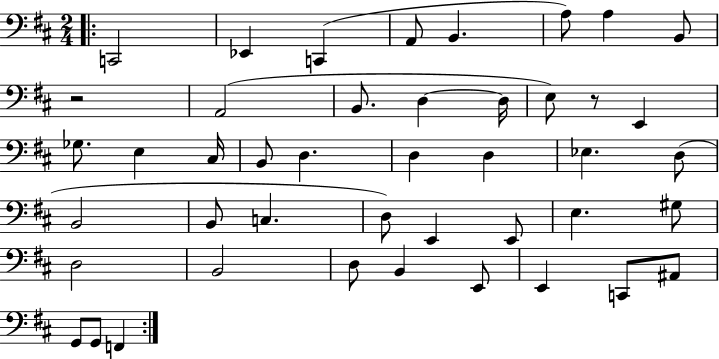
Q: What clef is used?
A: bass